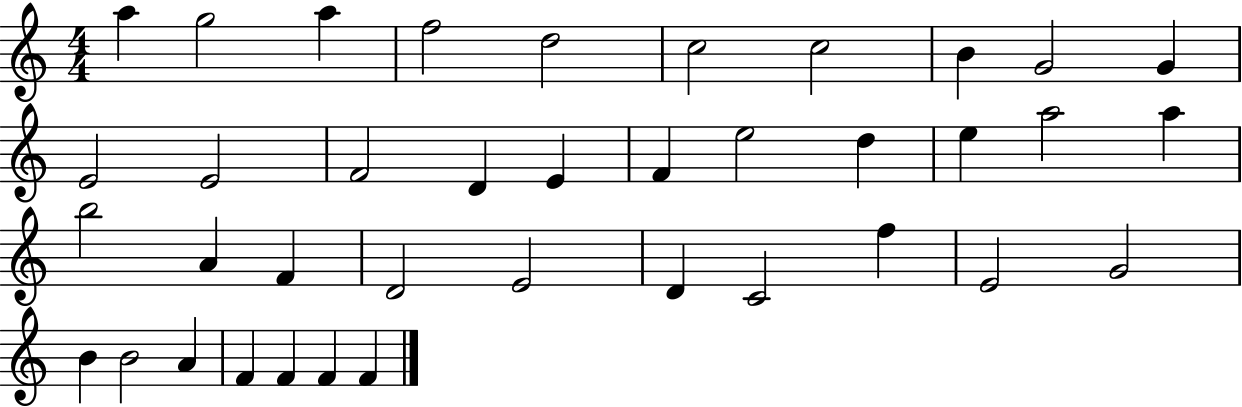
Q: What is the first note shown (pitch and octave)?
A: A5